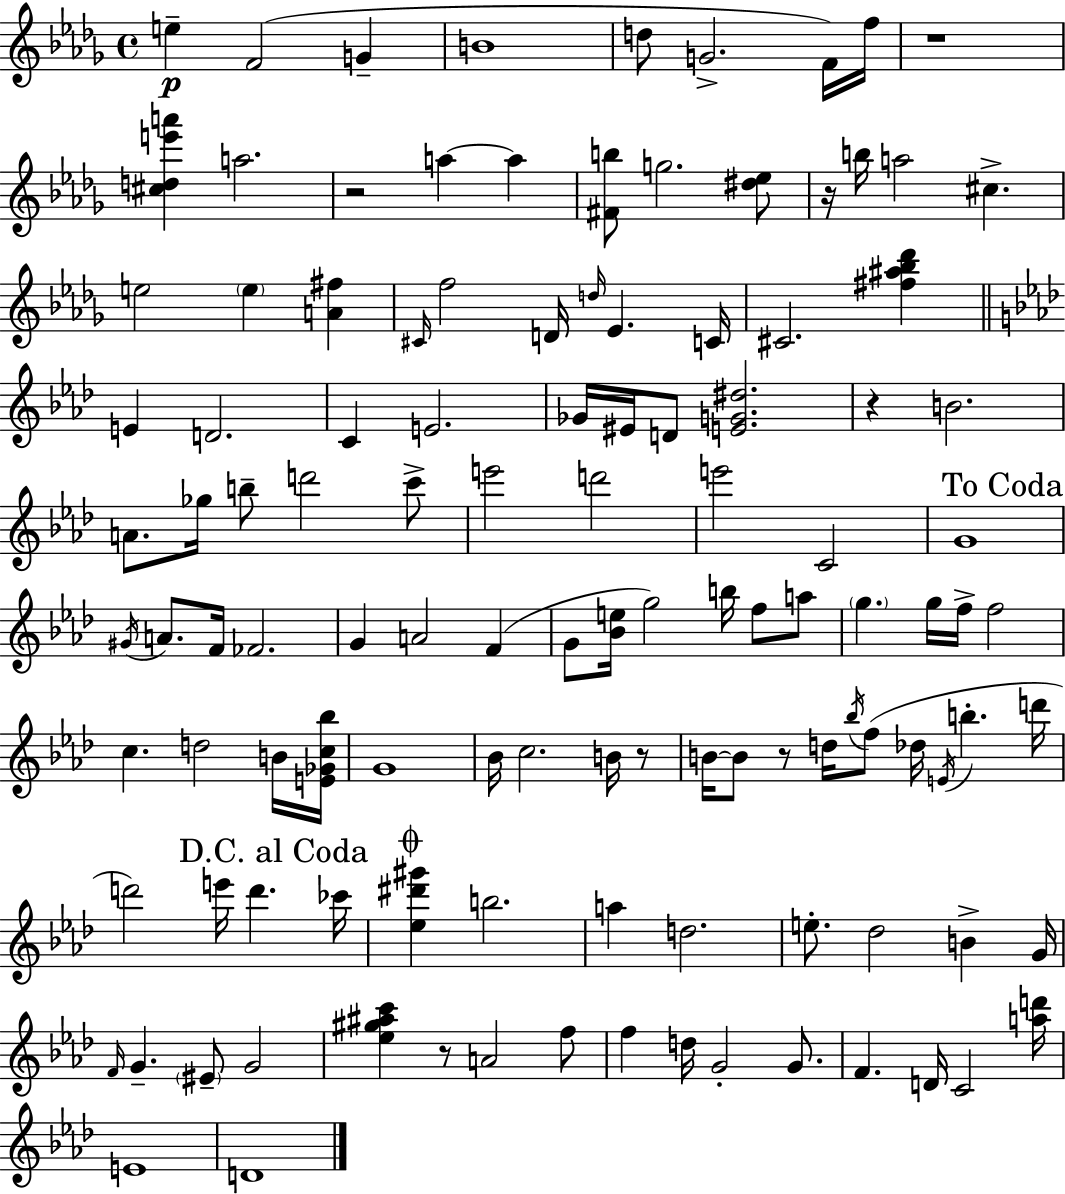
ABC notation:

X:1
T:
M:C
L:1/8
K:Bbm
!p!!tenuto!=e2 (F4 !tenuto!=G2 | =B8 | =d !accent!=G6 F/2) f/2 | z8 |
[^c=d=e'=a']2 =a6 | z4 =a2- =a2 | [^F=b] =g6 [^de] | z/2 =b/2 =a4 !accent!^c3 |
=e4 =e2 [=A^f]2 | {^C/2} f4 =D/2 {=d/2} E3 =C/2 | ^C6 [^f^abd']2 ||
K:Ab
=E2 =D6 | C2 =E6 | _G/2 ^E/2 =D [=E=G^d]6 | z2 =B6 |
=A3/2 _g/2 !tenuto!=b =d'4 !accent!c' | =e'4 =d'4 | =e'4 C4 | G8 "^To Coda"|
{/^G/2} =A3/2 F/2 _F6 | G2 =A4 (F2 | G [B=e]/2 g4) =b/2 f =a | g3 g/2 !accent!f/2 f4 |
c3 =d4 =B/2 [=E_Gc_b]/2 | G8 | B/2 c6 =B/2 z | =B/2- =B z =d/2 {/_b/2} (f _d/2 {/=E/2} .=b3 =d'/2 |
=d'4) =e'/2 =d'3 _c'/2 "^D.C. al Coda"| !coda![e^d'^g']2 =b6 | =a2 =d6 | .=e3/2 d4 !accent!=B2 G/2 |
{F/2} !tenuto!G3 !tenuto!^E G4 | [e^g^ac']2 z =A4 f | f2 =d/2 .G4 G3/2 | F3 =D/2 C4 [=a=d']/2 |
=E8 | =D8 |]